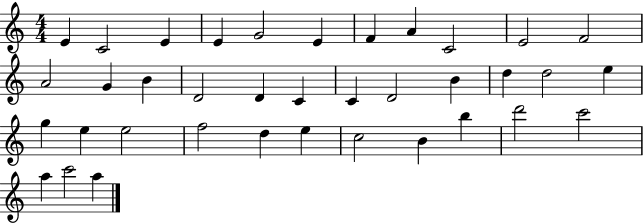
{
  \clef treble
  \numericTimeSignature
  \time 4/4
  \key c \major
  e'4 c'2 e'4 | e'4 g'2 e'4 | f'4 a'4 c'2 | e'2 f'2 | \break a'2 g'4 b'4 | d'2 d'4 c'4 | c'4 d'2 b'4 | d''4 d''2 e''4 | \break g''4 e''4 e''2 | f''2 d''4 e''4 | c''2 b'4 b''4 | d'''2 c'''2 | \break a''4 c'''2 a''4 | \bar "|."
}